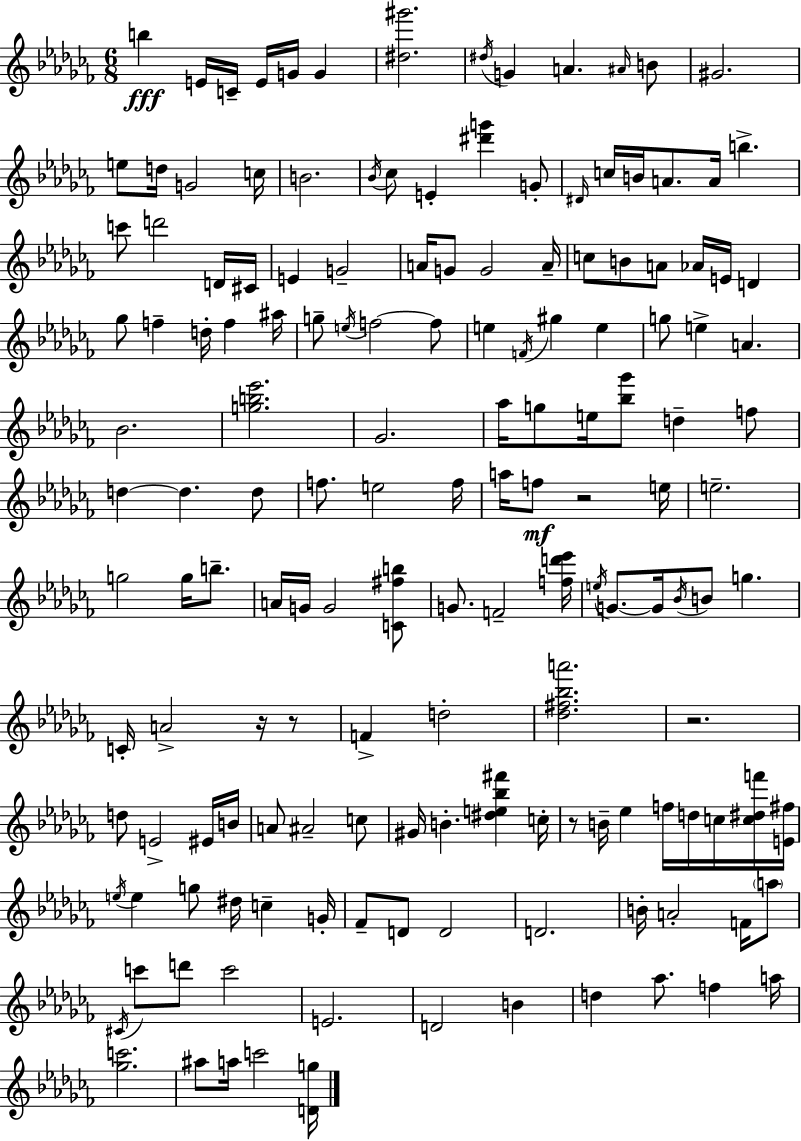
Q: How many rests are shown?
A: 5